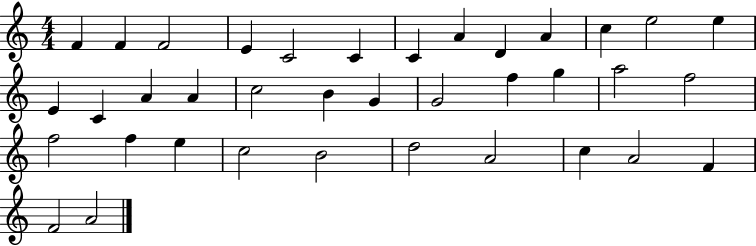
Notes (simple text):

F4/q F4/q F4/h E4/q C4/h C4/q C4/q A4/q D4/q A4/q C5/q E5/h E5/q E4/q C4/q A4/q A4/q C5/h B4/q G4/q G4/h F5/q G5/q A5/h F5/h F5/h F5/q E5/q C5/h B4/h D5/h A4/h C5/q A4/h F4/q F4/h A4/h